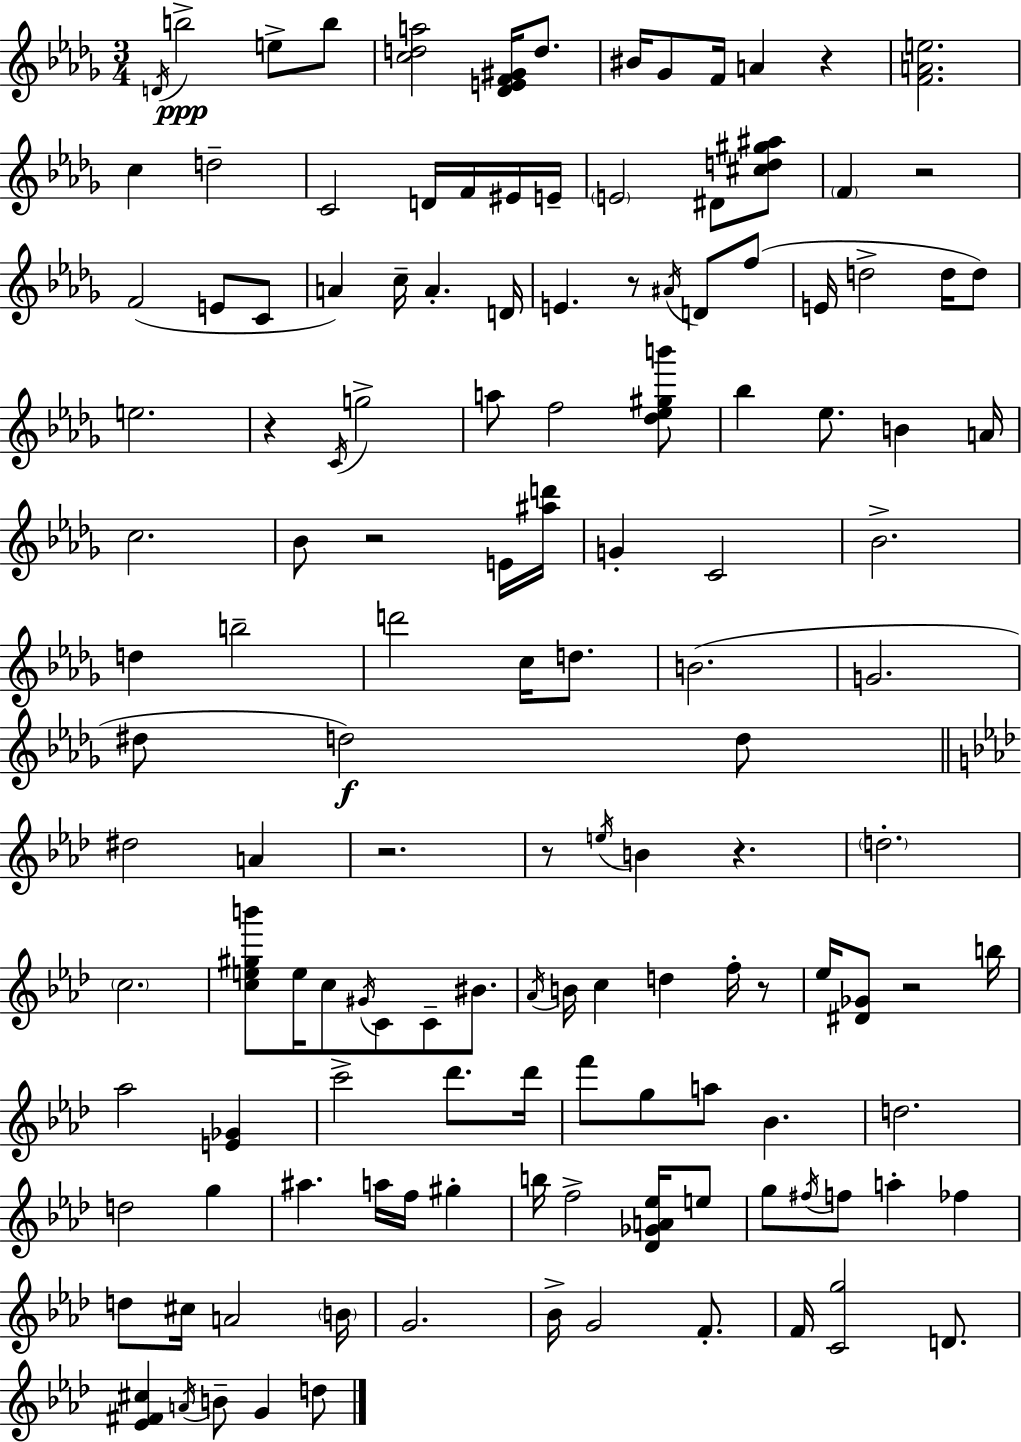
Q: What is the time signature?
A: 3/4